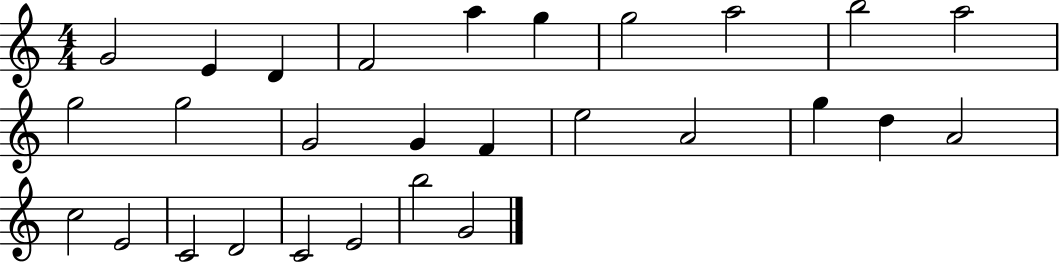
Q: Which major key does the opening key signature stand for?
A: C major